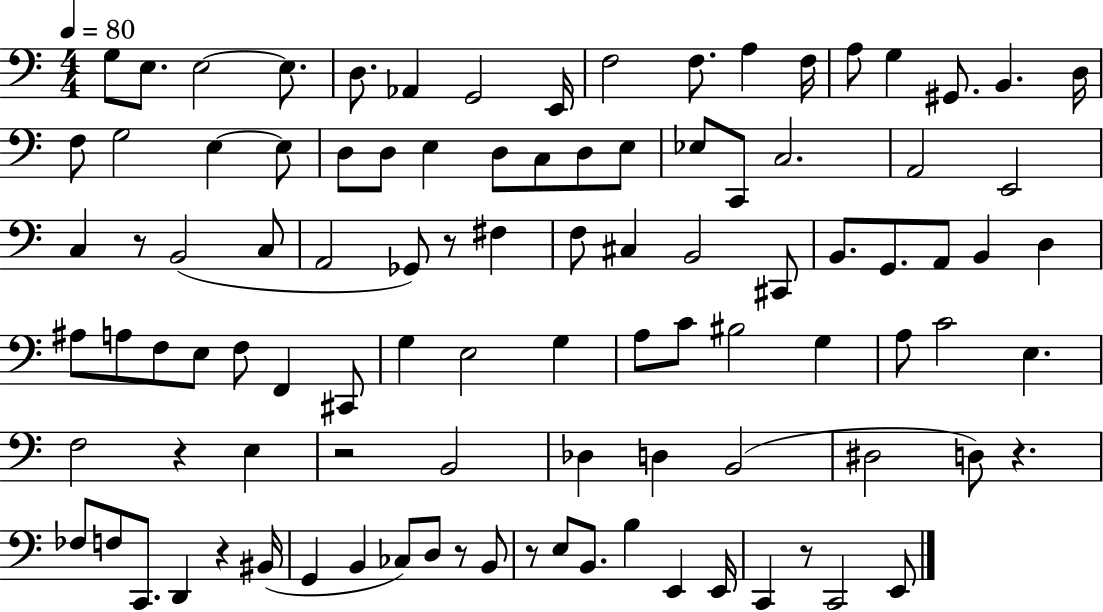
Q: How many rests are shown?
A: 9